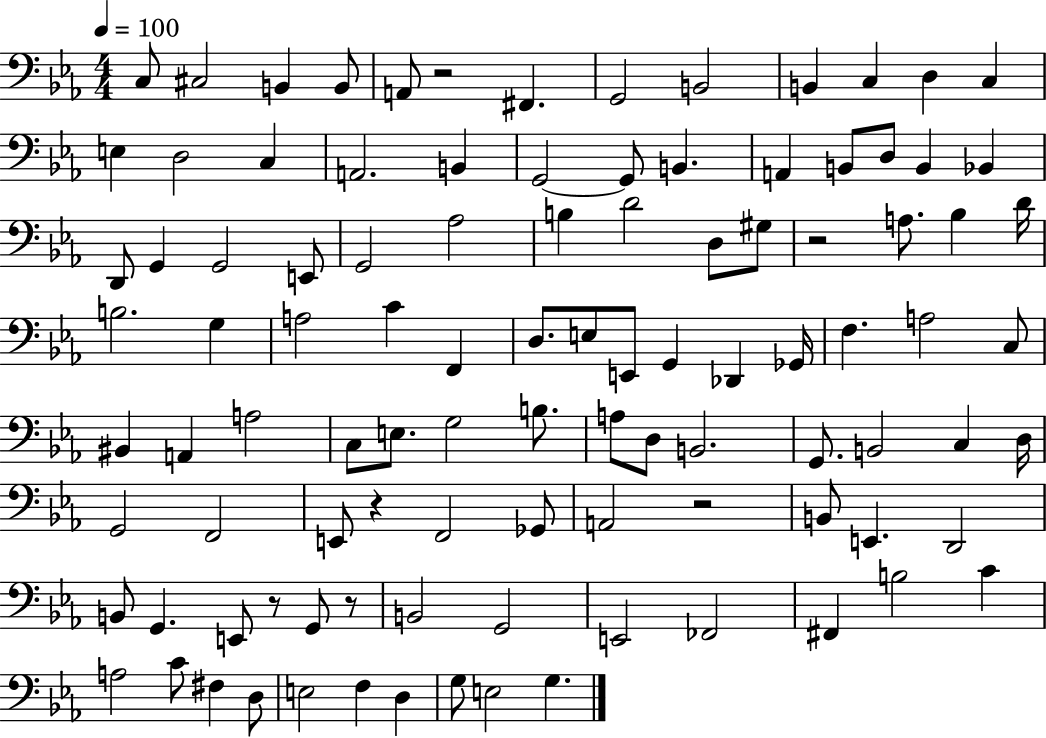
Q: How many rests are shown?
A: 6